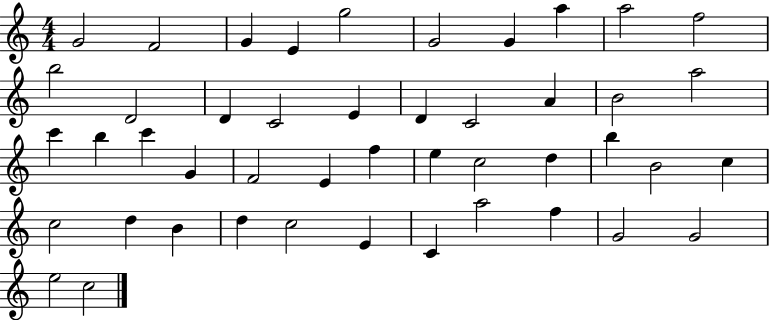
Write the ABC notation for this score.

X:1
T:
M:4/4
L:1/8
K:C
G4 F4 | G2 E2 g4 | G4 G2 a2 | a4 f4 |
b4 D4 | D2 C4 E2 | D2 C4 A2 | B4 a4 |
c'2 b2 c'2 G2 | F4 E2 f2 | e2 c4 d2 | b2 B4 c2 |
c4 d2 B2 | d2 c4 E2 | C2 a4 f2 | G4 G4 |
e4 c4 |]